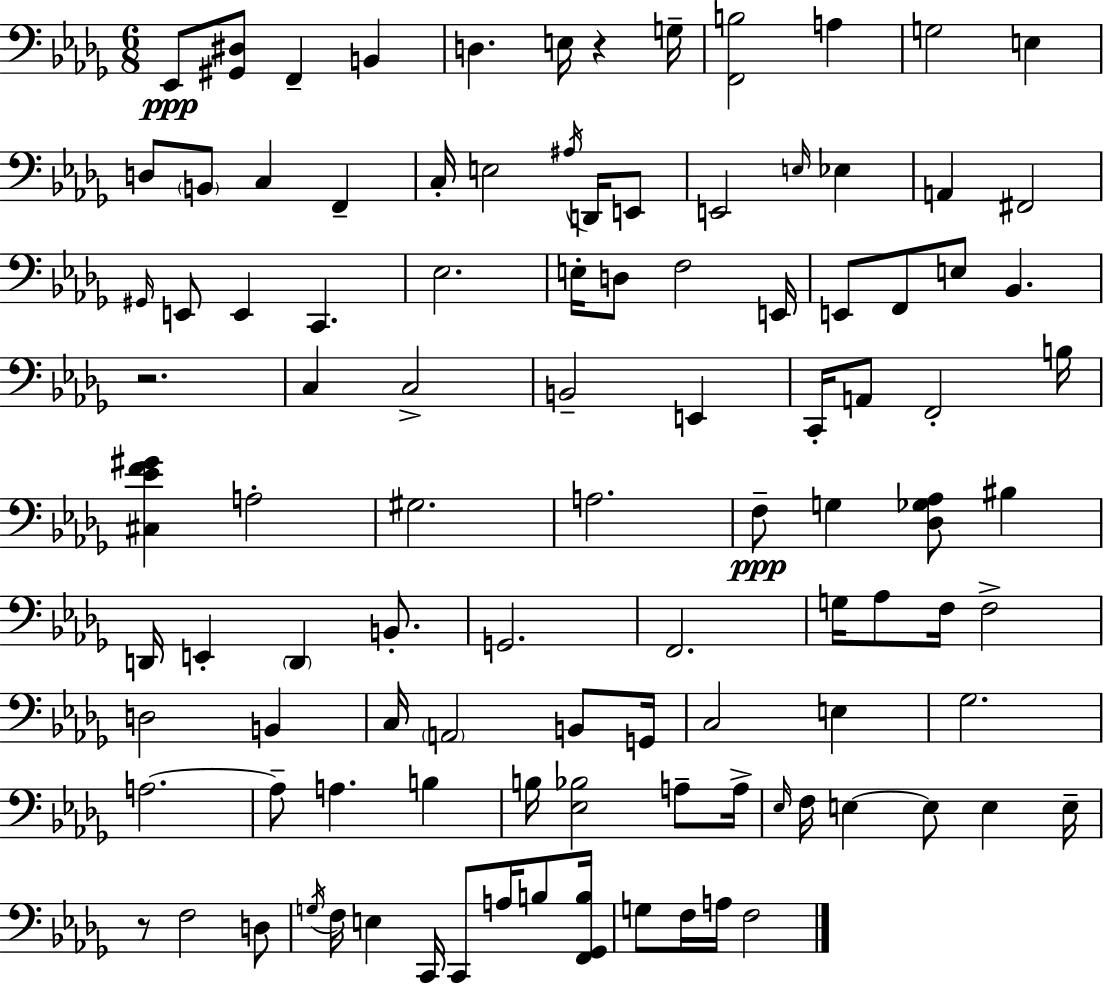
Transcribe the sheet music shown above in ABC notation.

X:1
T:
M:6/8
L:1/8
K:Bbm clef=bass
!ppp!E,, [^G,,^D,] !tenuto!F,,2 =B,,2 | =D,3 =E,/2 z2 !tenuto!=G,/2 | [F,,=B,]4 =A,2 | =G,4 =E,2 |
=D, =B,, C,2 !tenuto!F,,2 | .C,/2 =E,4 {/^A,/2} =D,,/2 =E,, | =E,,4 {=E,/2} _E,2 | =A,,2 ^F,,4 |
{^G,,/2} =E,, =E,,2 C,,3 | E,6 | .=E,/2 =D, F,4 =E,,/2 | =E,, F,, =E, B,,3 |
z6 | C,2 !accent!C,4 | !tenuto!=B,,4 =E,,2 | .C,,/2 =A,, .F,,4 =B,/2 |
[^C,EF^G]2 .=A,4 | ^G,6 | =A,6 | !ppp!!tenuto!F, =G,2 [D,_G,A,] ^B,2 |
=D,,/2 .=E,,2 =D,,2 .=B,,3/2 | =G,,6 | F,,6 | =G,/2 A, F,/2 !accent!F,4 |
=D,4 =B,,2 | C,/2 =A,,4 =B,, =G,,/2 | C,4 =E,2 | G,6 |
=A,6- | !tenuto!=A, =A,3 =B,2 | =B,/2 [E,_B,]4 !tenuto!=A, !accent!=A,/2 | {E,/2} F,/2 =E,2- =E, =E,2 !tenuto!=E,/2 |
z F,4 =D, | {/=G,/2} F,/2 =E,2 C,,/2 C,, =A,/2 =B, [F,,_G,,=B,]/2 | =G, F,/2 =A,/2 F,4 |]